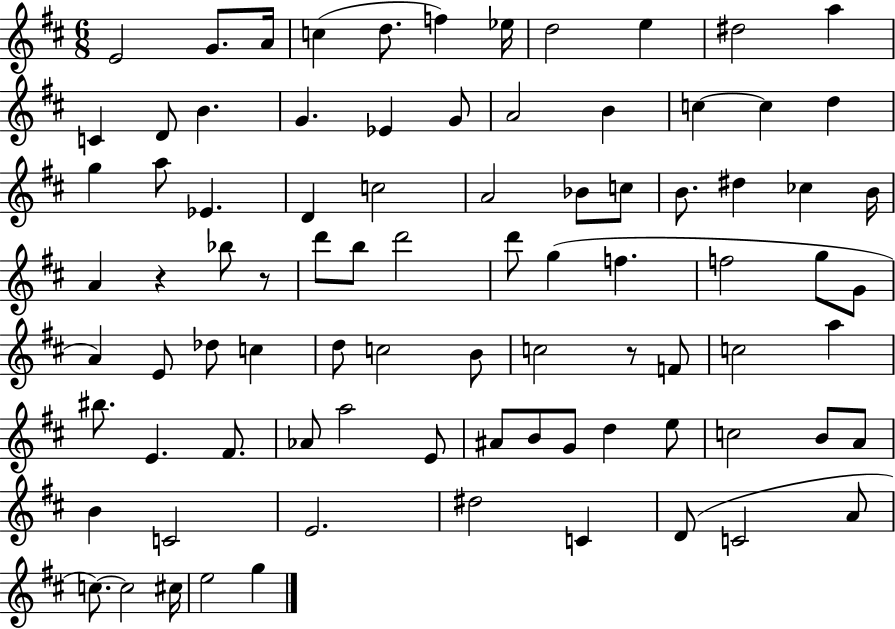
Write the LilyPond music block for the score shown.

{
  \clef treble
  \numericTimeSignature
  \time 6/8
  \key d \major
  e'2 g'8. a'16 | c''4( d''8. f''4) ees''16 | d''2 e''4 | dis''2 a''4 | \break c'4 d'8 b'4. | g'4. ees'4 g'8 | a'2 b'4 | c''4~ c''4 d''4 | \break g''4 a''8 ees'4. | d'4 c''2 | a'2 bes'8 c''8 | b'8. dis''4 ces''4 b'16 | \break a'4 r4 bes''8 r8 | d'''8 b''8 d'''2 | d'''8 g''4( f''4. | f''2 g''8 g'8 | \break a'4) e'8 des''8 c''4 | d''8 c''2 b'8 | c''2 r8 f'8 | c''2 a''4 | \break bis''8. e'4. fis'8. | aes'8 a''2 e'8 | ais'8 b'8 g'8 d''4 e''8 | c''2 b'8 a'8 | \break b'4 c'2 | e'2. | dis''2 c'4 | d'8( c'2 a'8 | \break c''8.~) c''2 cis''16 | e''2 g''4 | \bar "|."
}